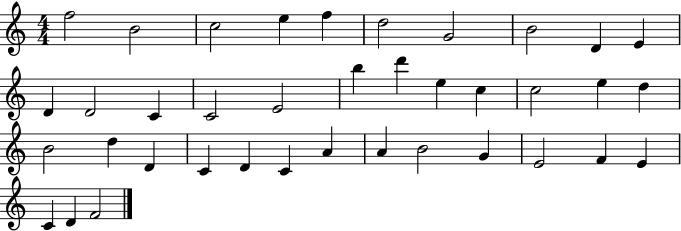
F5/h B4/h C5/h E5/q F5/q D5/h G4/h B4/h D4/q E4/q D4/q D4/h C4/q C4/h E4/h B5/q D6/q E5/q C5/q C5/h E5/q D5/q B4/h D5/q D4/q C4/q D4/q C4/q A4/q A4/q B4/h G4/q E4/h F4/q E4/q C4/q D4/q F4/h